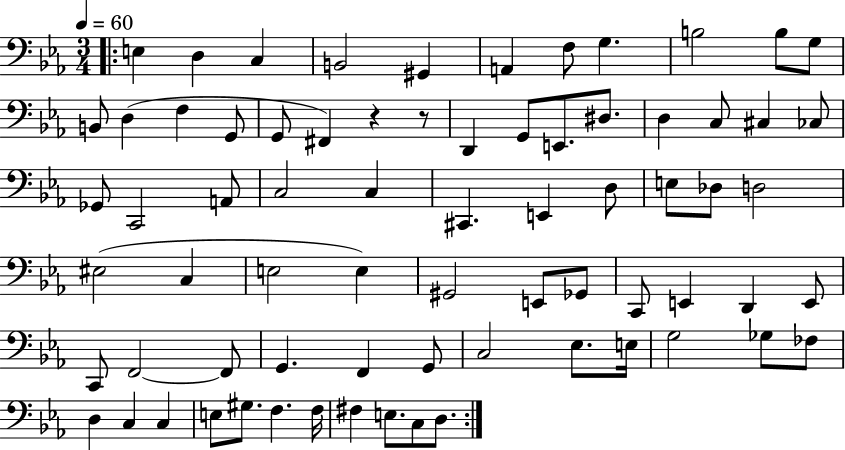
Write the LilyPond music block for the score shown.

{
  \clef bass
  \numericTimeSignature
  \time 3/4
  \key ees \major
  \tempo 4 = 60
  \repeat volta 2 { \bar ".|:" e4 d4 c4 | b,2 gis,4 | a,4 f8 g4. | b2 b8 g8 | \break b,8 d4( f4 g,8 | g,8 fis,4) r4 r8 | d,4 g,8 e,8. dis8. | d4 c8 cis4 ces8 | \break ges,8 c,2 a,8 | c2 c4 | cis,4. e,4 d8 | e8 des8 d2 | \break eis2( c4 | e2 e4) | gis,2 e,8 ges,8 | c,8 e,4 d,4 e,8 | \break c,8 f,2~ f,8 | g,4. f,4 g,8 | c2 ees8. e16 | g2 ges8 fes8 | \break d4 c4 c4 | e8 gis8. f4. f16 | fis4 e8. c8 d8. | }
}